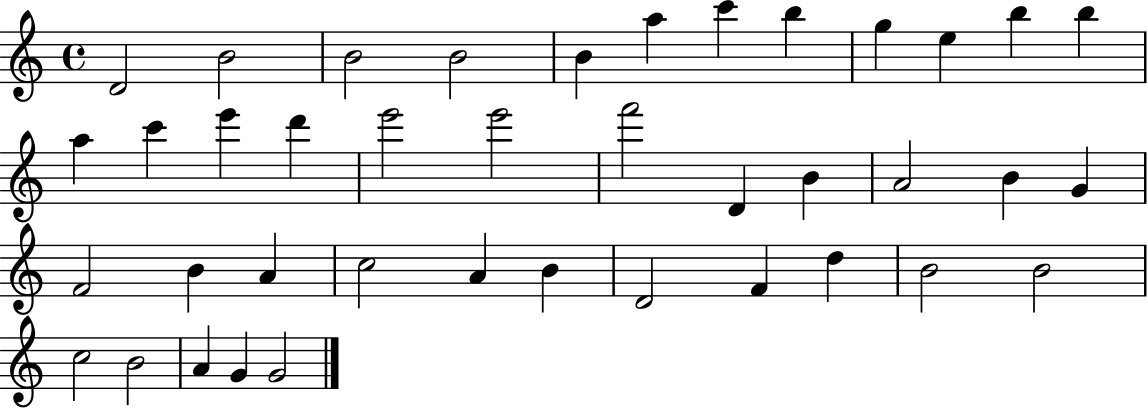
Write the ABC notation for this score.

X:1
T:
M:C
L:1/8
K:C
D4 B4 | B4 B4 | B2 a2 c'2 b2 | g2 e2 b2 b2 |
a2 c'2 e'2 d'2 | e'4 e'4 | f'4 D2 B2 | A4 B2 G2 |
F4 B2 A2 | c4 A2 B2 | D4 F2 d2 | B4 B4 |
c4 B4 | A2 G2 G4 |]